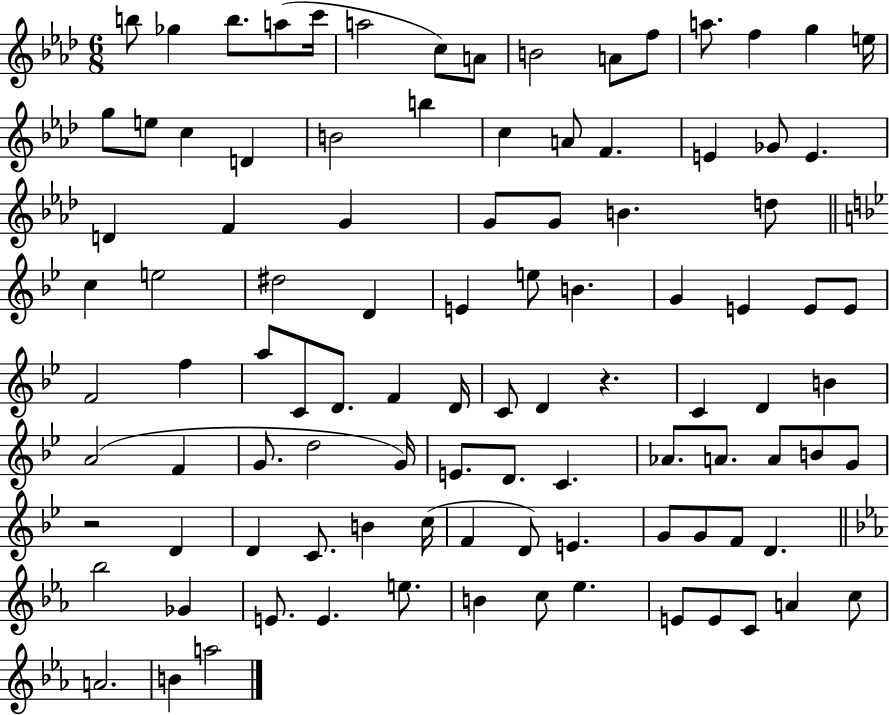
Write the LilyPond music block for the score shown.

{
  \clef treble
  \numericTimeSignature
  \time 6/8
  \key aes \major
  b''8 ges''4 b''8. a''8( c'''16 | a''2 c''8) a'8 | b'2 a'8 f''8 | a''8. f''4 g''4 e''16 | \break g''8 e''8 c''4 d'4 | b'2 b''4 | c''4 a'8 f'4. | e'4 ges'8 e'4. | \break d'4 f'4 g'4 | g'8 g'8 b'4. d''8 | \bar "||" \break \key bes \major c''4 e''2 | dis''2 d'4 | e'4 e''8 b'4. | g'4 e'4 e'8 e'8 | \break f'2 f''4 | a''8 c'8 d'8. f'4 d'16 | c'8 d'4 r4. | c'4 d'4 b'4 | \break a'2( f'4 | g'8. d''2 g'16) | e'8. d'8. c'4. | aes'8. a'8. a'8 b'8 g'8 | \break r2 d'4 | d'4 c'8. b'4 c''16( | f'4 d'8) e'4. | g'8 g'8 f'8 d'4. | \break \bar "||" \break \key ees \major bes''2 ges'4 | e'8. e'4. e''8. | b'4 c''8 ees''4. | e'8 e'8 c'8 a'4 c''8 | \break a'2. | b'4 a''2 | \bar "|."
}